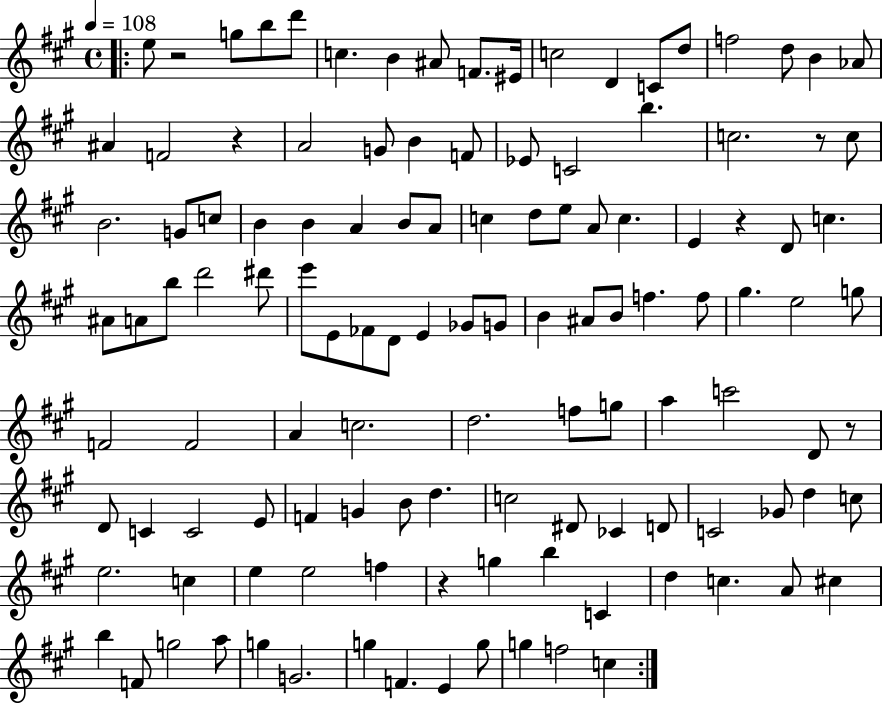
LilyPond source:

{
  \clef treble
  \time 4/4
  \defaultTimeSignature
  \key a \major
  \tempo 4 = 108
  \repeat volta 2 { \bar ".|:" e''8 r2 g''8 b''8 d'''8 | c''4. b'4 ais'8 f'8. eis'16 | c''2 d'4 c'8 d''8 | f''2 d''8 b'4 aes'8 | \break ais'4 f'2 r4 | a'2 g'8 b'4 f'8 | ees'8 c'2 b''4. | c''2. r8 c''8 | \break b'2. g'8 c''8 | b'4 b'4 a'4 b'8 a'8 | c''4 d''8 e''8 a'8 c''4. | e'4 r4 d'8 c''4. | \break ais'8 a'8 b''8 d'''2 dis'''8 | e'''8 e'8 fes'8 d'8 e'4 ges'8 g'8 | b'4 ais'8 b'8 f''4. f''8 | gis''4. e''2 g''8 | \break f'2 f'2 | a'4 c''2. | d''2. f''8 g''8 | a''4 c'''2 d'8 r8 | \break d'8 c'4 c'2 e'8 | f'4 g'4 b'8 d''4. | c''2 dis'8 ces'4 d'8 | c'2 ges'8 d''4 c''8 | \break e''2. c''4 | e''4 e''2 f''4 | r4 g''4 b''4 c'4 | d''4 c''4. a'8 cis''4 | \break b''4 f'8 g''2 a''8 | g''4 g'2. | g''4 f'4. e'4 g''8 | g''4 f''2 c''4 | \break }
}